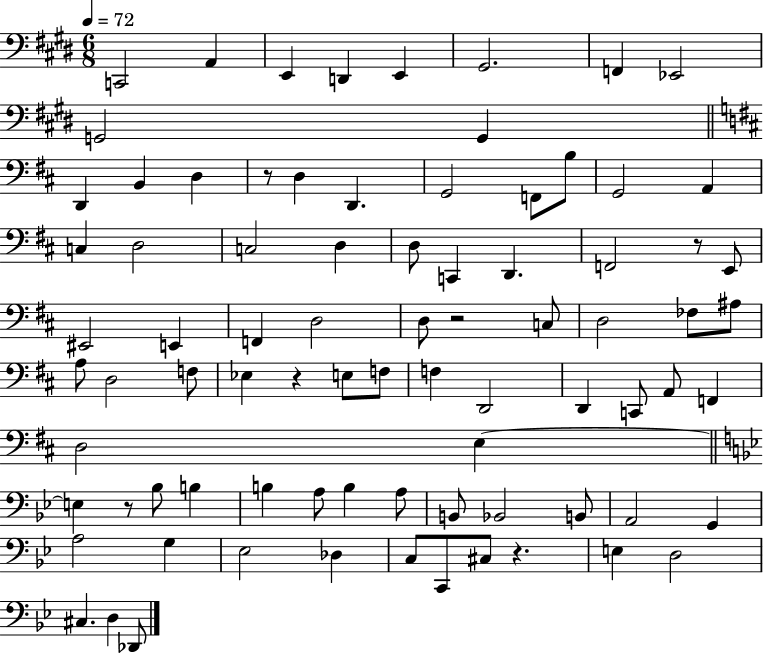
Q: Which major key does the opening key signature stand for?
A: E major